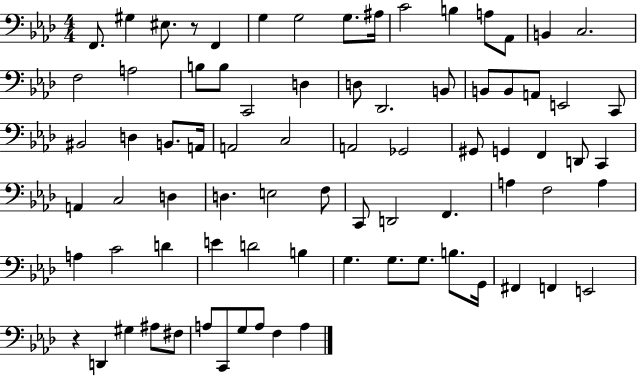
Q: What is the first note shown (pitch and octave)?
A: F2